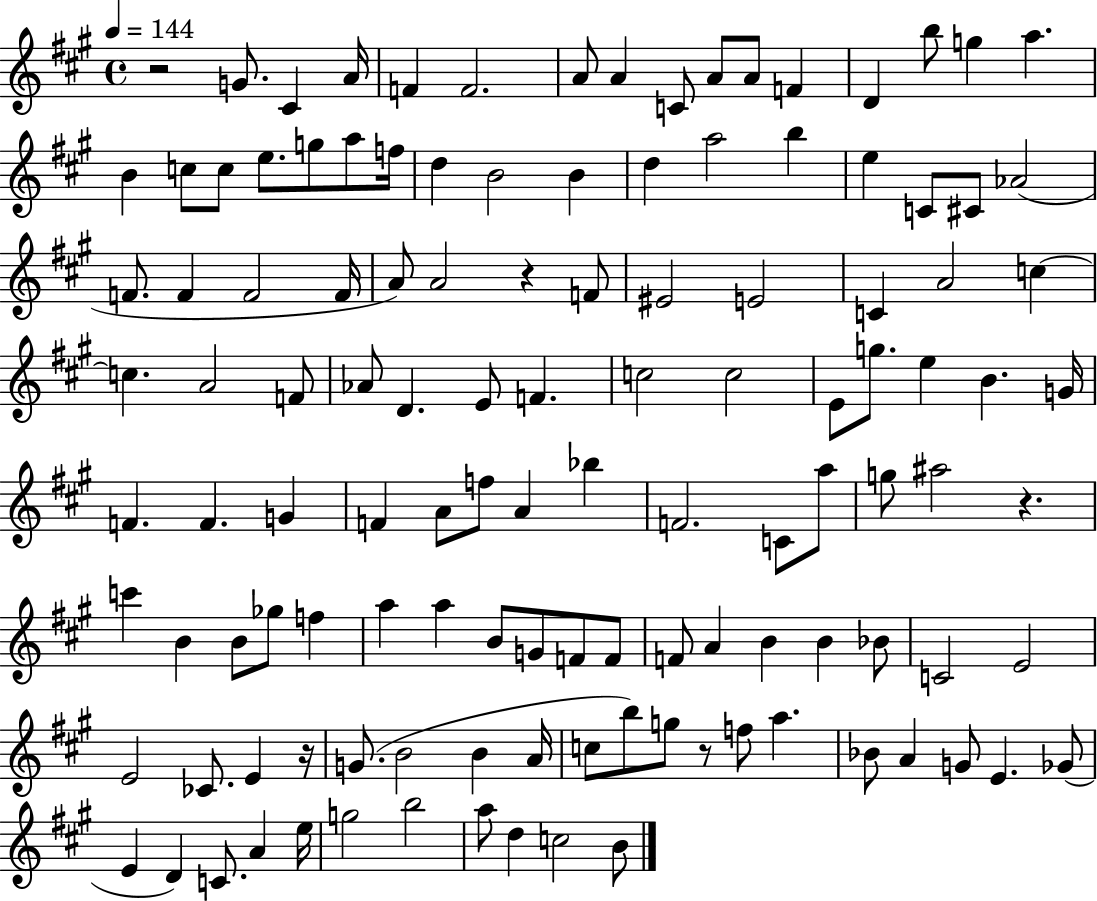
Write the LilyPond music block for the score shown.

{
  \clef treble
  \time 4/4
  \defaultTimeSignature
  \key a \major
  \tempo 4 = 144
  r2 g'8. cis'4 a'16 | f'4 f'2. | a'8 a'4 c'8 a'8 a'8 f'4 | d'4 b''8 g''4 a''4. | \break b'4 c''8 c''8 e''8. g''8 a''8 f''16 | d''4 b'2 b'4 | d''4 a''2 b''4 | e''4 c'8 cis'8 aes'2( | \break f'8. f'4 f'2 f'16 | a'8) a'2 r4 f'8 | eis'2 e'2 | c'4 a'2 c''4~ | \break c''4. a'2 f'8 | aes'8 d'4. e'8 f'4. | c''2 c''2 | e'8 g''8. e''4 b'4. g'16 | \break f'4. f'4. g'4 | f'4 a'8 f''8 a'4 bes''4 | f'2. c'8 a''8 | g''8 ais''2 r4. | \break c'''4 b'4 b'8 ges''8 f''4 | a''4 a''4 b'8 g'8 f'8 f'8 | f'8 a'4 b'4 b'4 bes'8 | c'2 e'2 | \break e'2 ces'8. e'4 r16 | g'8.( b'2 b'4 a'16 | c''8 b''8) g''8 r8 f''8 a''4. | bes'8 a'4 g'8 e'4. ges'8( | \break e'4 d'4) c'8. a'4 e''16 | g''2 b''2 | a''8 d''4 c''2 b'8 | \bar "|."
}